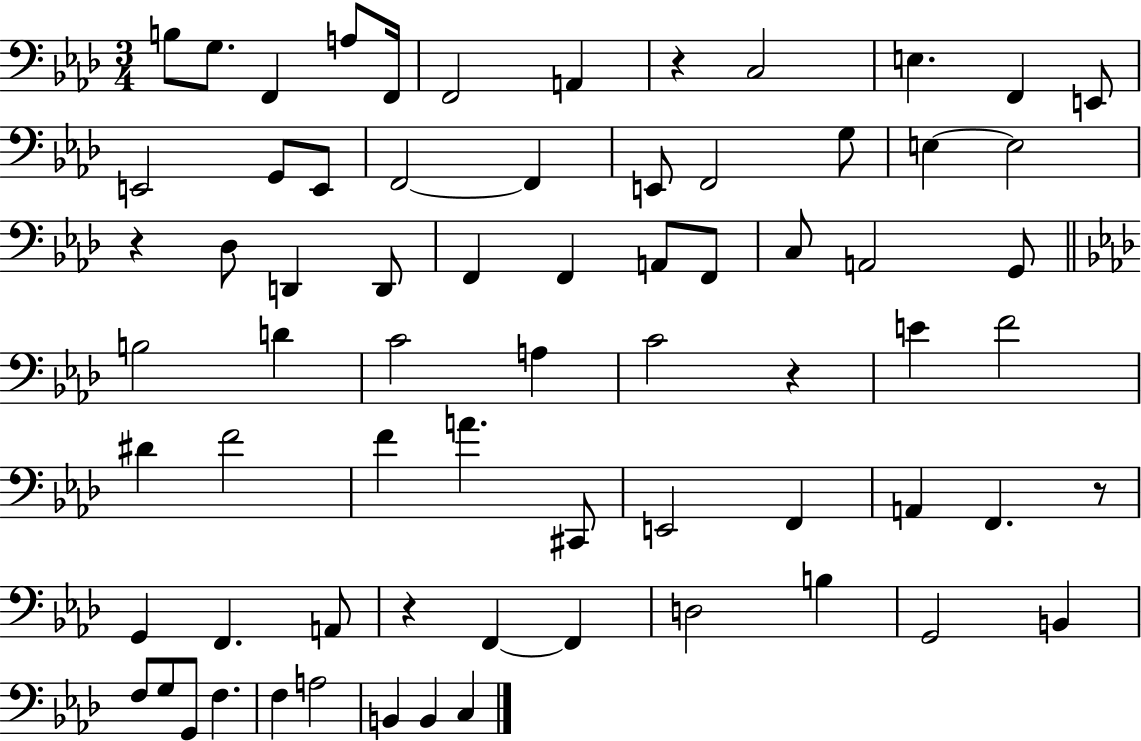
B3/e G3/e. F2/q A3/e F2/s F2/h A2/q R/q C3/h E3/q. F2/q E2/e E2/h G2/e E2/e F2/h F2/q E2/e F2/h G3/e E3/q E3/h R/q Db3/e D2/q D2/e F2/q F2/q A2/e F2/e C3/e A2/h G2/e B3/h D4/q C4/h A3/q C4/h R/q E4/q F4/h D#4/q F4/h F4/q A4/q. C#2/e E2/h F2/q A2/q F2/q. R/e G2/q F2/q. A2/e R/q F2/q F2/q D3/h B3/q G2/h B2/q F3/e G3/e G2/e F3/q. F3/q A3/h B2/q B2/q C3/q